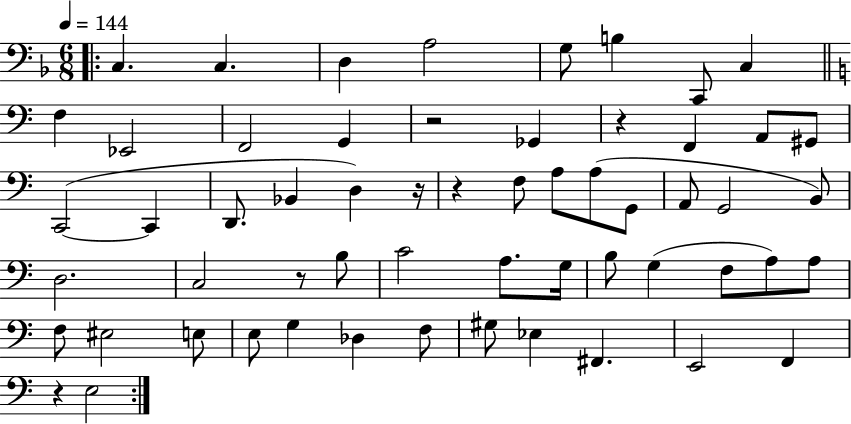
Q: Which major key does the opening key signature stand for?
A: F major